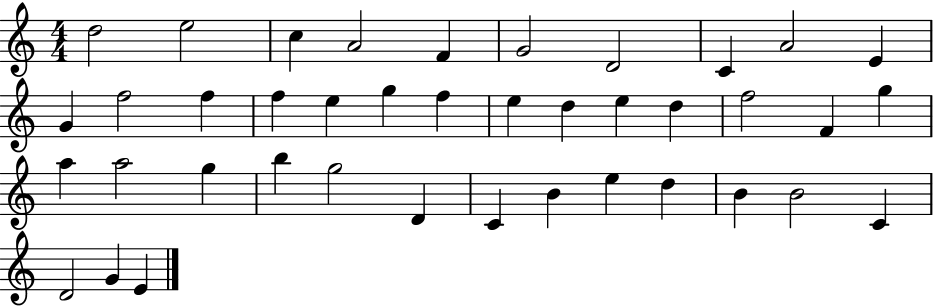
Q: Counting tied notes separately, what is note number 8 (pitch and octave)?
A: C4